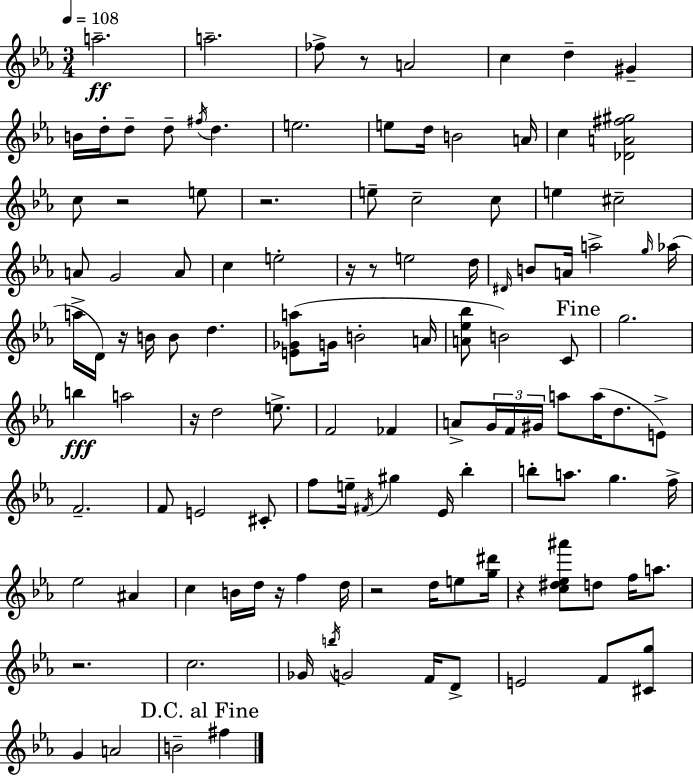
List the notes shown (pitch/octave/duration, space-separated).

A5/h. A5/h. Fb5/e R/e A4/h C5/q D5/q G#4/q B4/s D5/s D5/e D5/e {F#5/s} D5/q. E5/h. E5/e D5/s B4/h A4/s C5/q [Db4,A4,F#5,G#5]/h C5/e R/h E5/e R/h. E5/e C5/h C5/e E5/q C#5/h A4/e G4/h A4/e C5/q E5/h R/s R/e E5/h D5/s {D#4/s} B4/e A4/s A5/h {G5/s} Ab5/s A5/s D4/s R/s B4/s B4/e D5/q. [E4,Gb4,A5]/e G4/s B4/h A4/s [A4,Eb5,Bb5]/e B4/h C4/e G5/h. B5/q A5/h R/s D5/h E5/e. F4/h Fb4/q A4/e 3(G4/s F4/s G#4/s) A5/e A5/s D5/e. E4/e F4/h. F4/e E4/h C#4/e F5/e E5/s {F#4/s} G#5/q Eb4/s Bb5/q B5/e A5/e. G5/q. F5/s Eb5/h A#4/q C5/q B4/s D5/s R/s F5/q D5/s R/h D5/s E5/e [G5,D#6]/s R/q [C5,D#5,Eb5,A#6]/e D5/e F5/s A5/e. R/h. C5/h. Gb4/s {B5/s} G4/h F4/s D4/e E4/h F4/e [C#4,G5]/e G4/q A4/h B4/h F#5/q